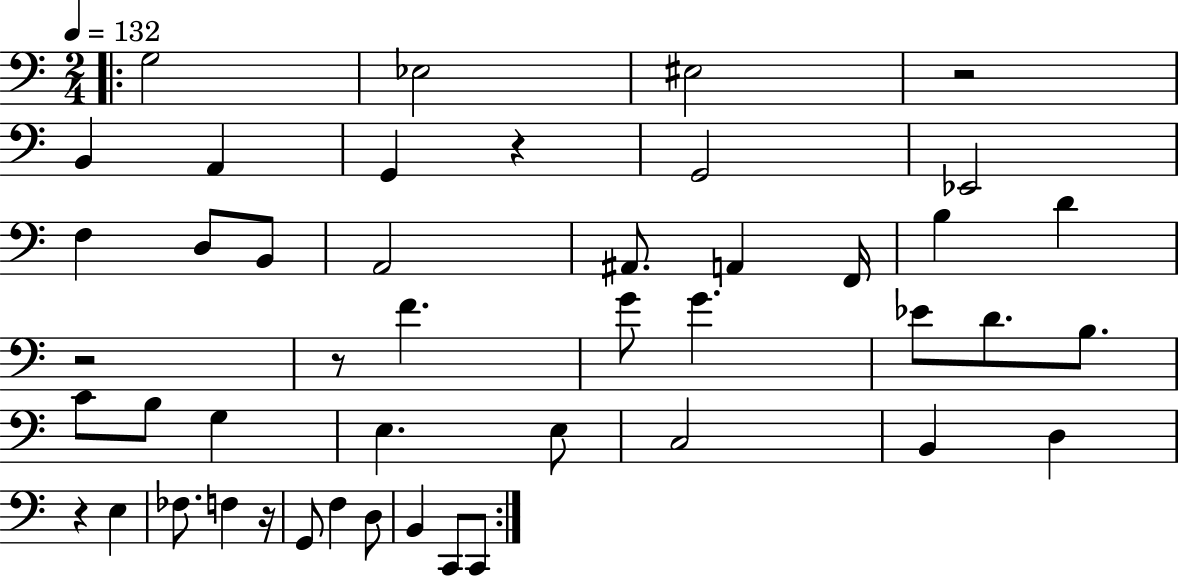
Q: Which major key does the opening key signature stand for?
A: C major